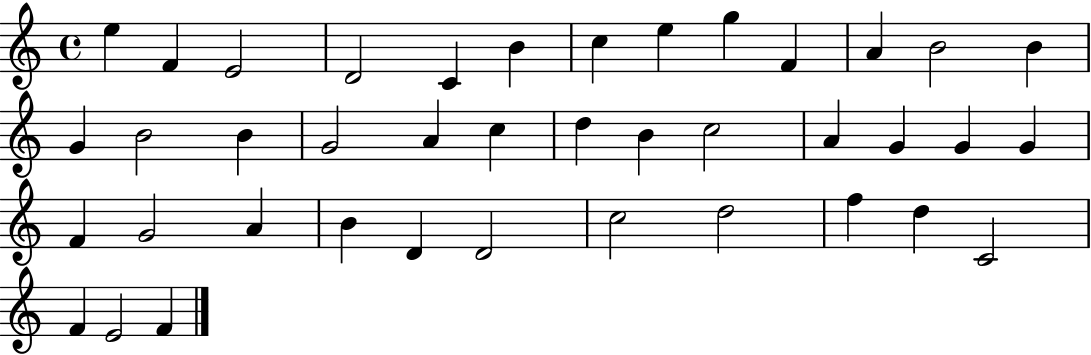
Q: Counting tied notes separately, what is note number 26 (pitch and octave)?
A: G4